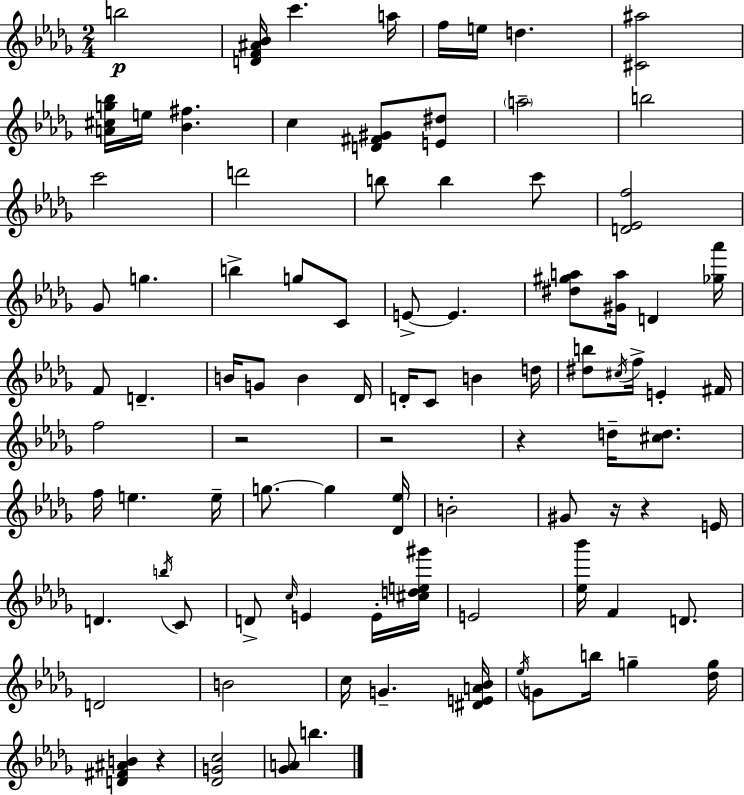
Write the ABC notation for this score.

X:1
T:
M:2/4
L:1/8
K:Bbm
!p!=b4 | [=DF^AB]/2 c'3 =a/2 | f/2 =e/2 =d3 | [^C^a]4 |
[=A^c=gb]/2 =e/2 [B^f]3 | c2 [=D^F^G] [=E^d] | !tenuto!=a4 | =b4 |
c'4 | =d'4 | =b =b2 c' | [=DEf]4 |
G =g3 | !accent!=b2 =g C | !accent!=E- =E3 | [^d^g=a] [^G=a]/2 =D2 [_g_a']/2 |
F !tenuto!=D3 | =B/2 =G =B2 D/2 | .=D/2 C =B2 =d/2 | [^d=b] {/^c/2} !accent!f/2 .=E2 ^F/2 |
f4 | z4 | z4 | z2 !tenuto!=d/2 [^c=d]3/2 |
f/2 =e3 !tenuto!=e/2 | =g3/2- =g2 [De]/2 | .=B4 | ^G z/2 z2 =E/2 |
=D3 {/=b/2} C | !accent!=D {c/2} =E2 .=E/2 [^c=d=e^g']/2 | =E4 | [eb']/2 F2 =D3/2 |
=D4 | =B4 | c/2 !tenuto!=G3 [^D=E=AB]/2 | {/e/2} =G =b/2 !tenuto!=g2 [d=g]/2 |
[=D^F^A=B]2 z2 | [D=Gc]4 | [G=A] =b3 |]